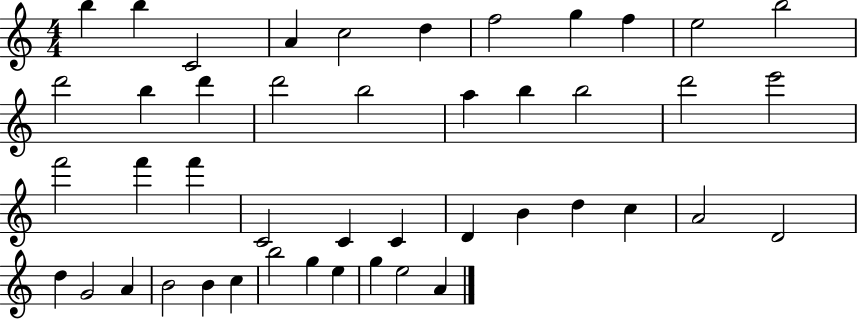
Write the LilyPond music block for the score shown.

{
  \clef treble
  \numericTimeSignature
  \time 4/4
  \key c \major
  b''4 b''4 c'2 | a'4 c''2 d''4 | f''2 g''4 f''4 | e''2 b''2 | \break d'''2 b''4 d'''4 | d'''2 b''2 | a''4 b''4 b''2 | d'''2 e'''2 | \break f'''2 f'''4 f'''4 | c'2 c'4 c'4 | d'4 b'4 d''4 c''4 | a'2 d'2 | \break d''4 g'2 a'4 | b'2 b'4 c''4 | b''2 g''4 e''4 | g''4 e''2 a'4 | \break \bar "|."
}